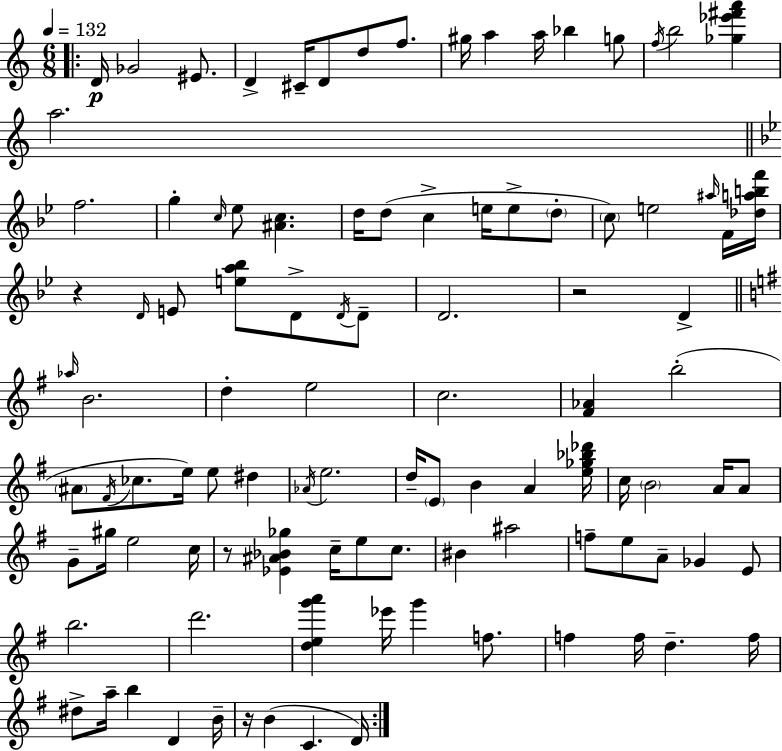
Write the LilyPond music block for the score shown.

{
  \clef treble
  \numericTimeSignature
  \time 6/8
  \key c \major
  \tempo 4 = 132
  \repeat volta 2 { \bar ".|:" d'16\p ges'2 eis'8. | d'4-> cis'16-- d'8 d''8 f''8. | gis''16 a''4 a''16 bes''4 g''8 | \acciaccatura { f''16 } b''2 <ges'' ees''' fis''' a'''>4 | \break a''2. | \bar "||" \break \key bes \major f''2. | g''4-. \grace { c''16 } ees''8 <ais' c''>4. | d''16 d''8( c''4-> e''16 e''8-> \parenthesize d''8-. | \parenthesize c''8) e''2 \grace { ais''16 } f'16 <des'' a'' b'' f'''>16 | \break r4 \grace { d'16 } e'8 <e'' a'' bes''>8 d'8-> \acciaccatura { d'16 } d'8-- | d'2. | r2 d'4-> | \bar "||" \break \key g \major \grace { aes''16 } b'2. | d''4-. e''2 | c''2. | <fis' aes'>4 b''2-.( | \break \parenthesize ais'8 \acciaccatura { fis'16 } ces''8. e''16) e''8 dis''4 | \acciaccatura { aes'16 } e''2. | d''16-- \parenthesize e'8 b'4 a'4 <e'' ges'' bes'' des'''>16 | c''16 \parenthesize b'2 a'16 a'8 | \break g'8-- gis''16 e''2 c''16 | r8 <ees' ais' bes' ges''>4 c''16-- e''8 c''8. | bis'4 ais''2 | f''8-- e''8 a'8-- ges'4 e'8 | \break b''2. | d'''2. | <d'' e'' g''' a'''>4 ees'''16 g'''4 f''8. | f''4 f''16 d''4.-- f''16 | \break dis''8-> a''16-- b''4 d'4 b'16-- | r16 b'4( c'4. d'16) | }
}